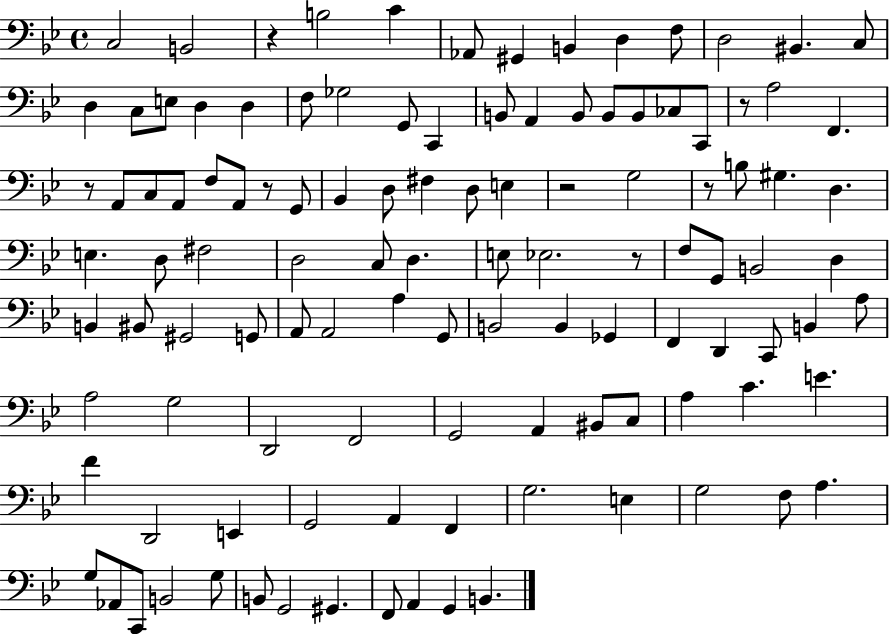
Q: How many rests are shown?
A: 7